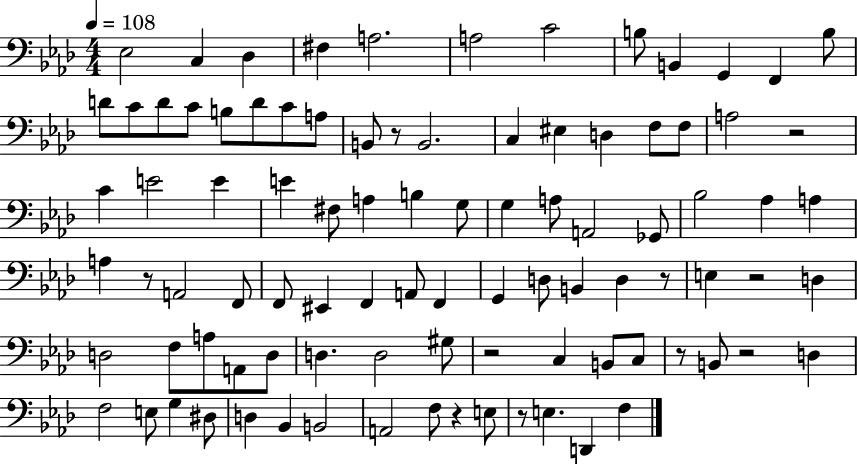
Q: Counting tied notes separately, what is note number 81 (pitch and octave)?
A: E3